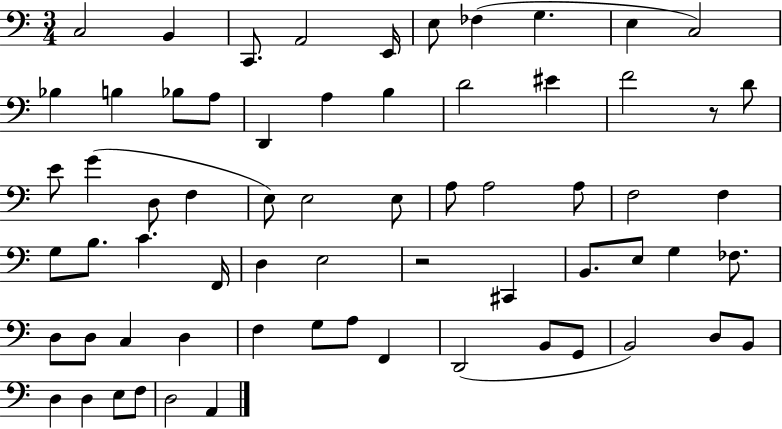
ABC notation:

X:1
T:
M:3/4
L:1/8
K:C clef=bass
C,4 B,,2 | C,,3/2 A,,4 E,,/2 | E, (_F,2 G,3 | E,2 C,4) |
_B,2 =B,2 _B, A, | D,,2 A,2 B,2 | D4 ^E2 | F4 z D |
E (G2 D, F,2 | E,) E,4 E, | A, A,4 A, | F,4 F,2 |
G, B,3/2 C3 F,,/2 | D,2 E,4 | z4 ^C,,2 | B,,3/2 E, G,2 _F,3/2 |
D, D, C,2 D,2 | F,2 G, A, F,,2 | (D,,4 B,, G,, | B,,4) D, B,, |
D,2 D,2 E, F, | D,4 A,,2 |]